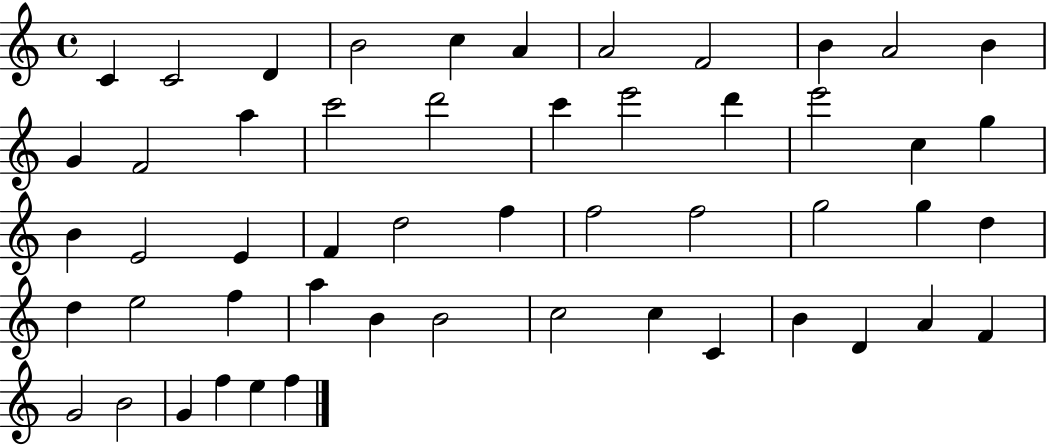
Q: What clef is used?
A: treble